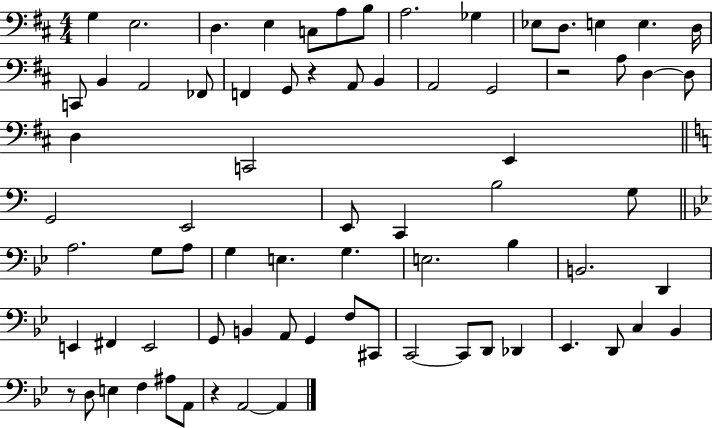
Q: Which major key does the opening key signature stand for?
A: D major